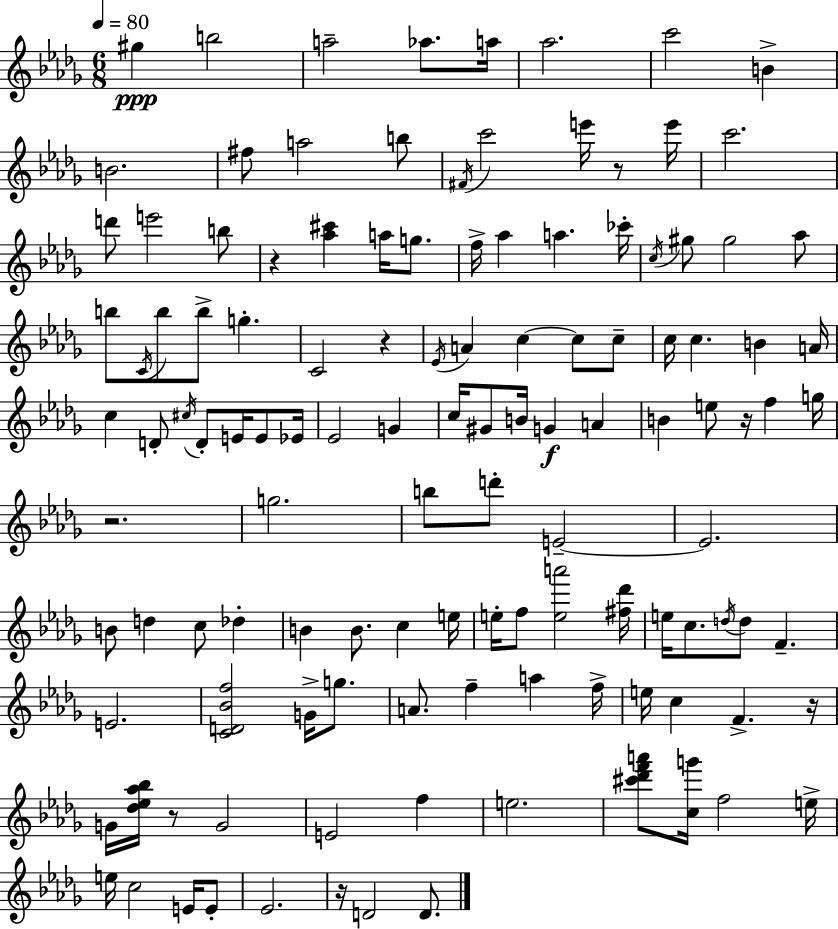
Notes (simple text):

G#5/q B5/h A5/h Ab5/e. A5/s Ab5/h. C6/h B4/q B4/h. F#5/e A5/h B5/e {F#4/s} C6/h E6/s R/e E6/s C6/h. D6/e E6/h B5/e R/q [Ab5,C#6]/q A5/s G5/e. F5/s Ab5/q A5/q. Cb6/s {C5/s} G#5/e G#5/h Ab5/e B5/e {C4/s} B5/e B5/e G5/q. C4/h R/q {Eb4/s} A4/q C5/q C5/e C5/e C5/s C5/q. B4/q A4/s C5/q D4/e {C#5/s} D4/e E4/s E4/e Eb4/s Eb4/h G4/q C5/s G#4/e B4/s G4/q A4/q B4/q E5/e R/s F5/q G5/s R/h. G5/h. B5/e D6/e E4/h E4/h. B4/e D5/q C5/e Db5/q B4/q B4/e. C5/q E5/s E5/s F5/e [E5,A6]/h [F#5,Db6]/s E5/s C5/e. {D5/s} D5/e F4/q. E4/h. [C4,D4,Bb4,F5]/h G4/s G5/e. A4/e. F5/q A5/q F5/s E5/s C5/q F4/q. R/s G4/s [Db5,Eb5,Ab5,Bb5]/s R/e G4/h E4/h F5/q E5/h. [C#6,Db6,F6,A6]/e [C5,G6]/s F5/h E5/s E5/s C5/h E4/s E4/e Eb4/h. R/s D4/h D4/e.